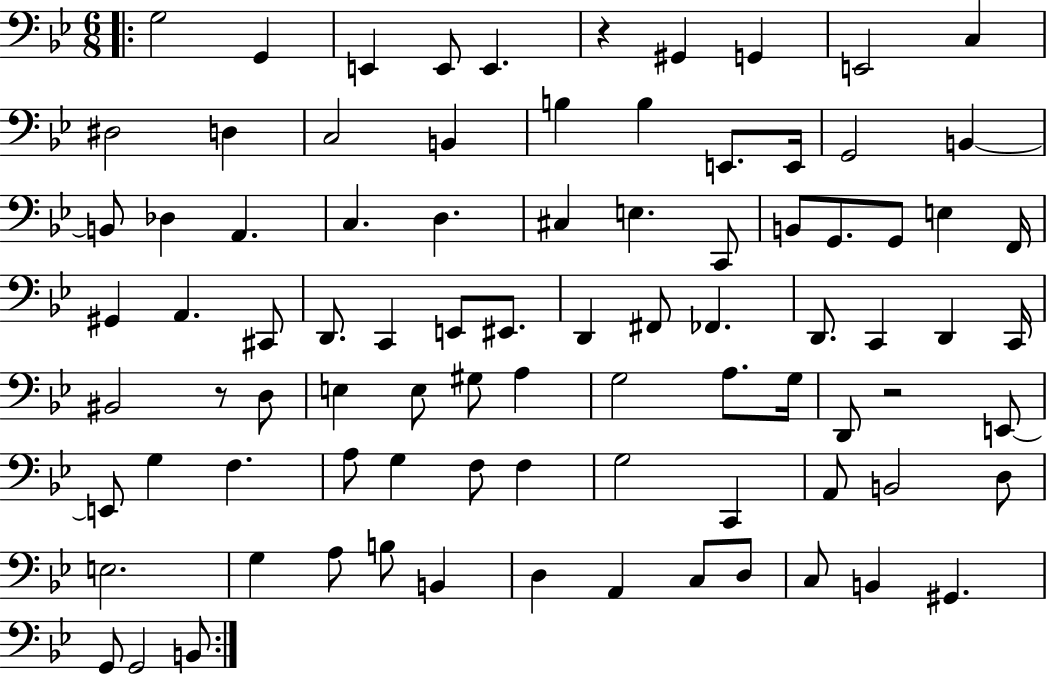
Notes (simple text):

G3/h G2/q E2/q E2/e E2/q. R/q G#2/q G2/q E2/h C3/q D#3/h D3/q C3/h B2/q B3/q B3/q E2/e. E2/s G2/h B2/q B2/e Db3/q A2/q. C3/q. D3/q. C#3/q E3/q. C2/e B2/e G2/e. G2/e E3/q F2/s G#2/q A2/q. C#2/e D2/e. C2/q E2/e E#2/e. D2/q F#2/e Fb2/q. D2/e. C2/q D2/q C2/s B#2/h R/e D3/e E3/q E3/e G#3/e A3/q G3/h A3/e. G3/s D2/e R/h E2/e E2/e G3/q F3/q. A3/e G3/q F3/e F3/q G3/h C2/q A2/e B2/h D3/e E3/h. G3/q A3/e B3/e B2/q D3/q A2/q C3/e D3/e C3/e B2/q G#2/q. G2/e G2/h B2/e